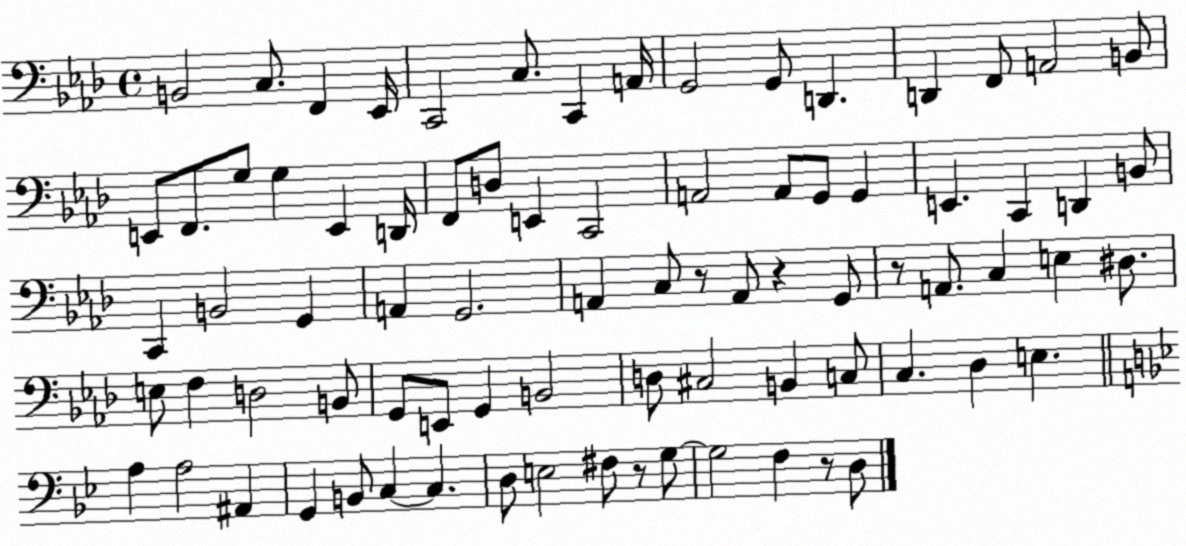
X:1
T:
M:C
L:1/8
K:Ab clef=bass
=B,,4 C,3/2 F,,2 E,,/2 | C,,4 C,3/2 C,,2 =A,,/2 | G,,4 G,, =D,,3 | =D,,2 F,, =A,,4 =B,, |
=E,, F,,3/2 G, G,2 =E,,2 =D,,/2 | F,, =D, =E,,2 C,,4 | =A,,4 =A,, G,, G,,2 | =E,,3 C,,2 =D,,2 =B,, |
C,,2 =B,,4 G,,2 | =A,,2 G,,6 | =A,,2 C, z =A,, z2 G,, | z =A,,3/2 C,2 =E,2 ^D,3/2 |
=E, F,2 =D,4 =B,, | G,, =E,, G,,2 =B,,4 | =D, ^C,4 =B,,2 =C, | C,3 D,2 =E,3 ||
K:Gm clef=bass
A,2 A,4 ^A,,2 | G,,2 =B,, C,2- C,3 | D, =E,4 ^F, z G,- | G,4 F,2 z D, |]